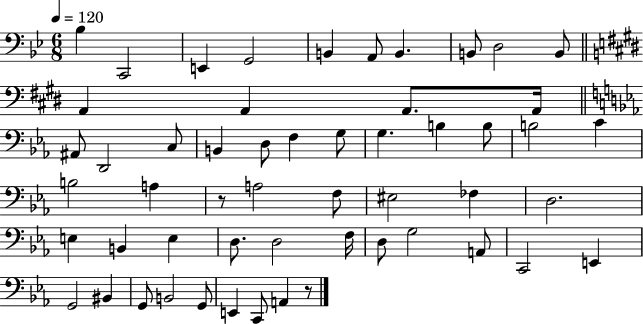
Bb3/q C2/h E2/q G2/h B2/q A2/e B2/q. B2/e D3/h B2/e A2/q A2/q A2/e. A2/s A#2/e D2/h C3/e B2/q D3/e F3/q G3/e G3/q. B3/q B3/e B3/h C4/q B3/h A3/q R/e A3/h F3/e E#3/h Fb3/q D3/h. E3/q B2/q E3/q D3/e. D3/h F3/s D3/e G3/h A2/e C2/h E2/q G2/h B#2/q G2/e B2/h G2/e E2/q C2/e A2/q R/e